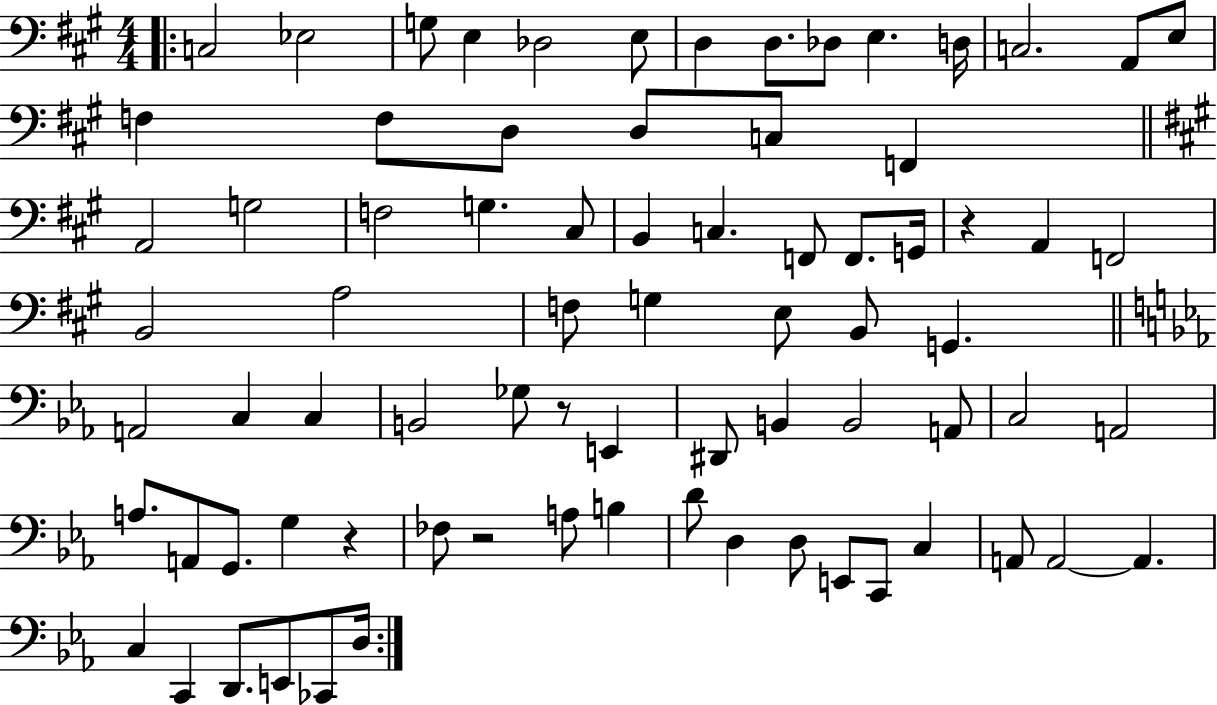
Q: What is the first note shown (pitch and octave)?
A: C3